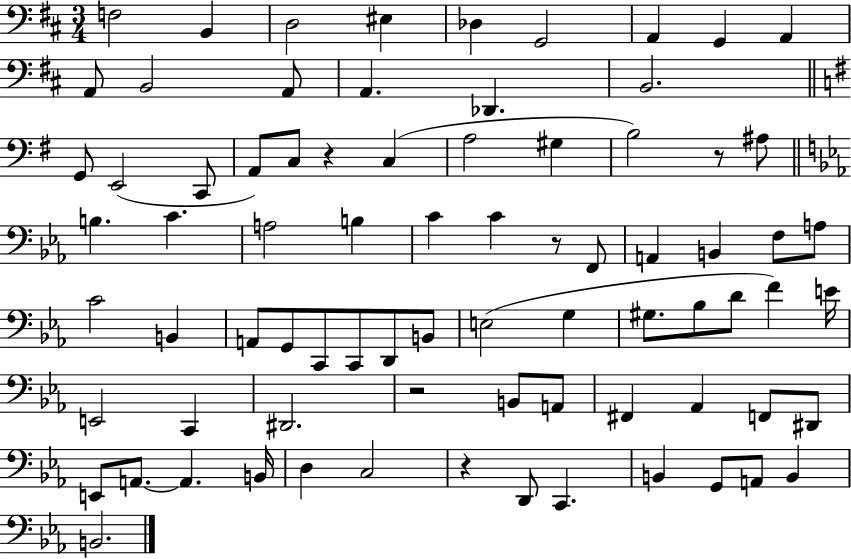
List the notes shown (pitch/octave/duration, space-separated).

F3/h B2/q D3/h E#3/q Db3/q G2/h A2/q G2/q A2/q A2/e B2/h A2/e A2/q. Db2/q. B2/h. G2/e E2/h C2/e A2/e C3/e R/q C3/q A3/h G#3/q B3/h R/e A#3/e B3/q. C4/q. A3/h B3/q C4/q C4/q R/e F2/e A2/q B2/q F3/e A3/e C4/h B2/q A2/e G2/e C2/e C2/e D2/e B2/e E3/h G3/q G#3/e. Bb3/e D4/e F4/q E4/s E2/h C2/q D#2/h. R/h B2/e A2/e F#2/q Ab2/q F2/e D#2/e E2/e A2/e. A2/q. B2/s D3/q C3/h R/q D2/e C2/q. B2/q G2/e A2/e B2/q B2/h.